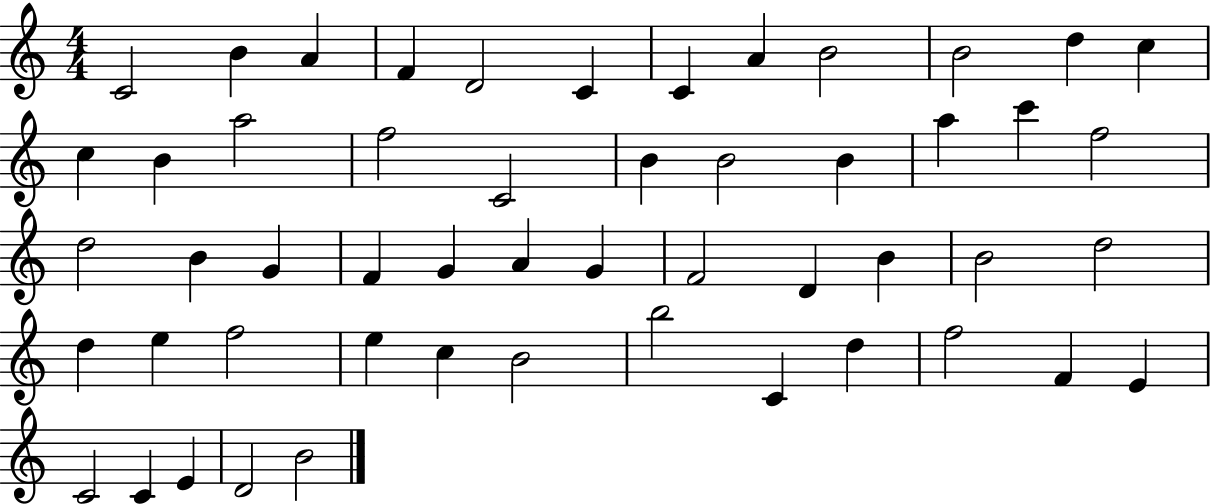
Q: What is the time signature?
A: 4/4